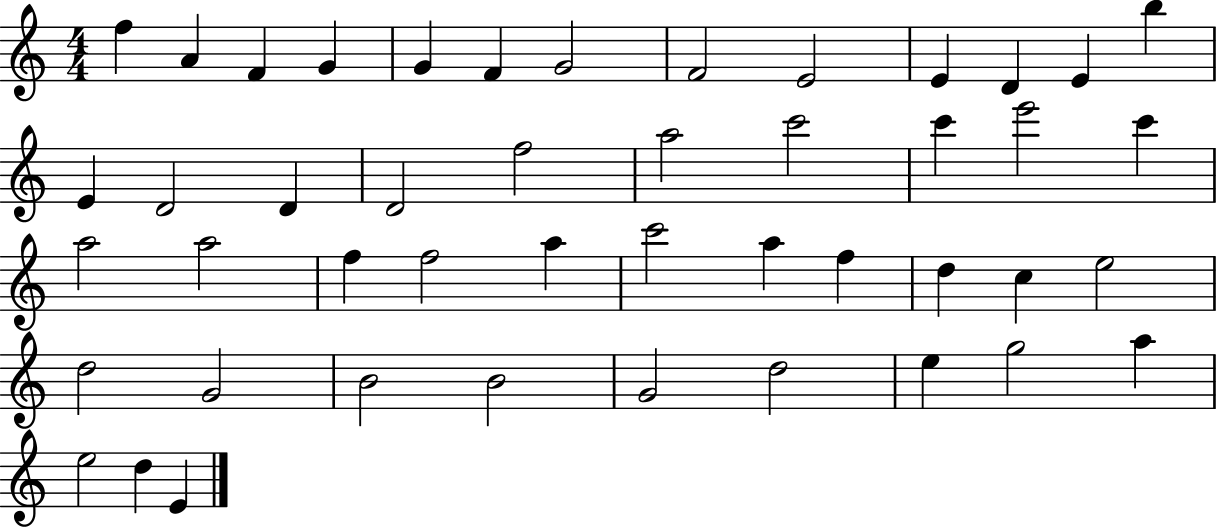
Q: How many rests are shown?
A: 0